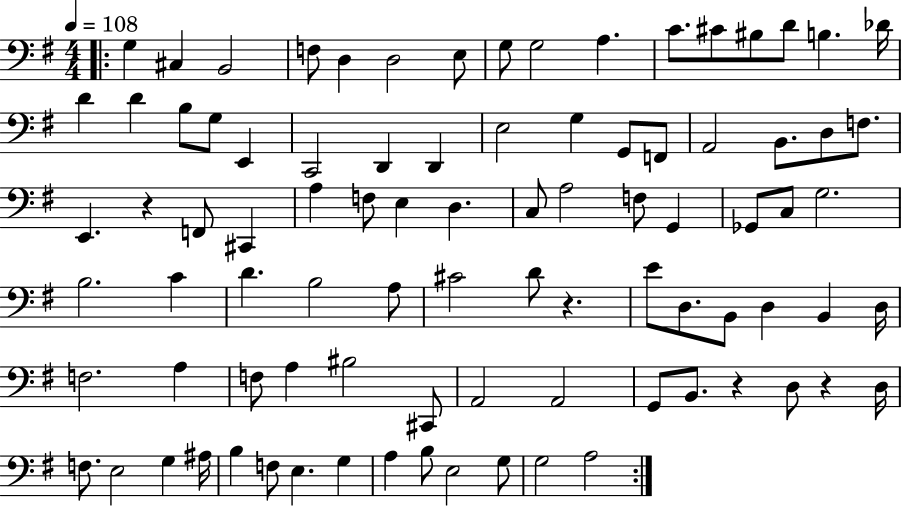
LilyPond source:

{
  \clef bass
  \numericTimeSignature
  \time 4/4
  \key g \major
  \tempo 4 = 108
  \repeat volta 2 { \bar ".|:" g4 cis4 b,2 | f8 d4 d2 e8 | g8 g2 a4. | c'8. cis'8 bis8 d'8 b4. des'16 | \break d'4 d'4 b8 g8 e,4 | c,2 d,4 d,4 | e2 g4 g,8 f,8 | a,2 b,8. d8 f8. | \break e,4. r4 f,8 cis,4 | a4 f8 e4 d4. | c8 a2 f8 g,4 | ges,8 c8 g2. | \break b2. c'4 | d'4. b2 a8 | cis'2 d'8 r4. | e'8 d8. b,8 d4 b,4 d16 | \break f2. a4 | f8 a4 bis2 cis,8 | a,2 a,2 | g,8 b,8. r4 d8 r4 d16 | \break f8. e2 g4 ais16 | b4 f8 e4. g4 | a4 b8 e2 g8 | g2 a2 | \break }
}